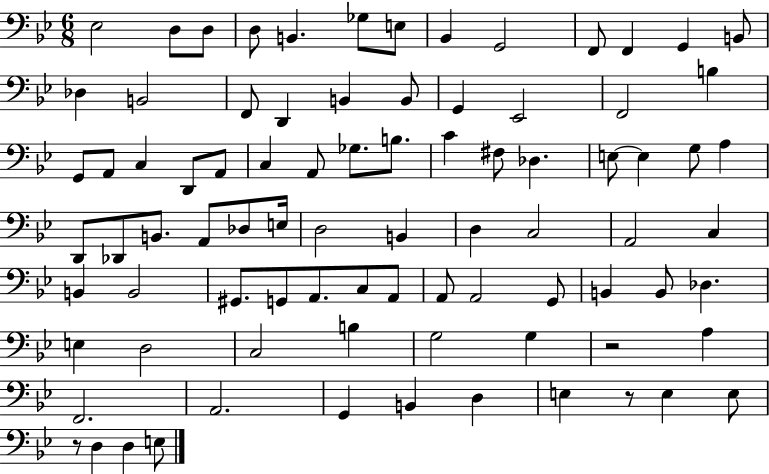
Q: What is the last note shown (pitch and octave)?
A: E3